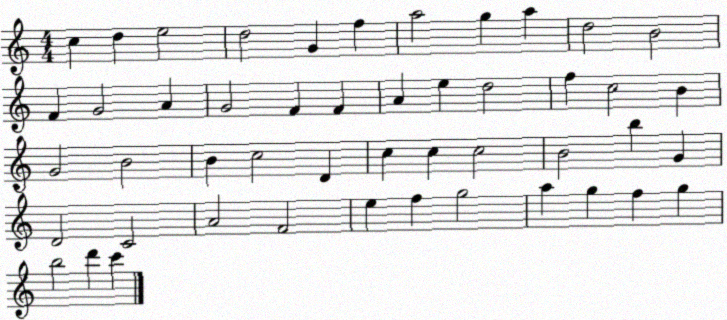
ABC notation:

X:1
T:
M:4/4
L:1/8
K:C
c2 d2 e4 | d4 G2 f2 | a4 g2 a2 | d4 B4 |
F2 G4 A2 | G4 F2 F2 | A2 e2 d4 | f2 c4 B2 |
G4 B4 | B2 c4 D2 | c2 c2 c4 | B4 b2 G2 |
D4 C4 | A4 F4 | e2 f2 g4 | a2 g2 f2 g2 |
b4 d'2 c'2 |]